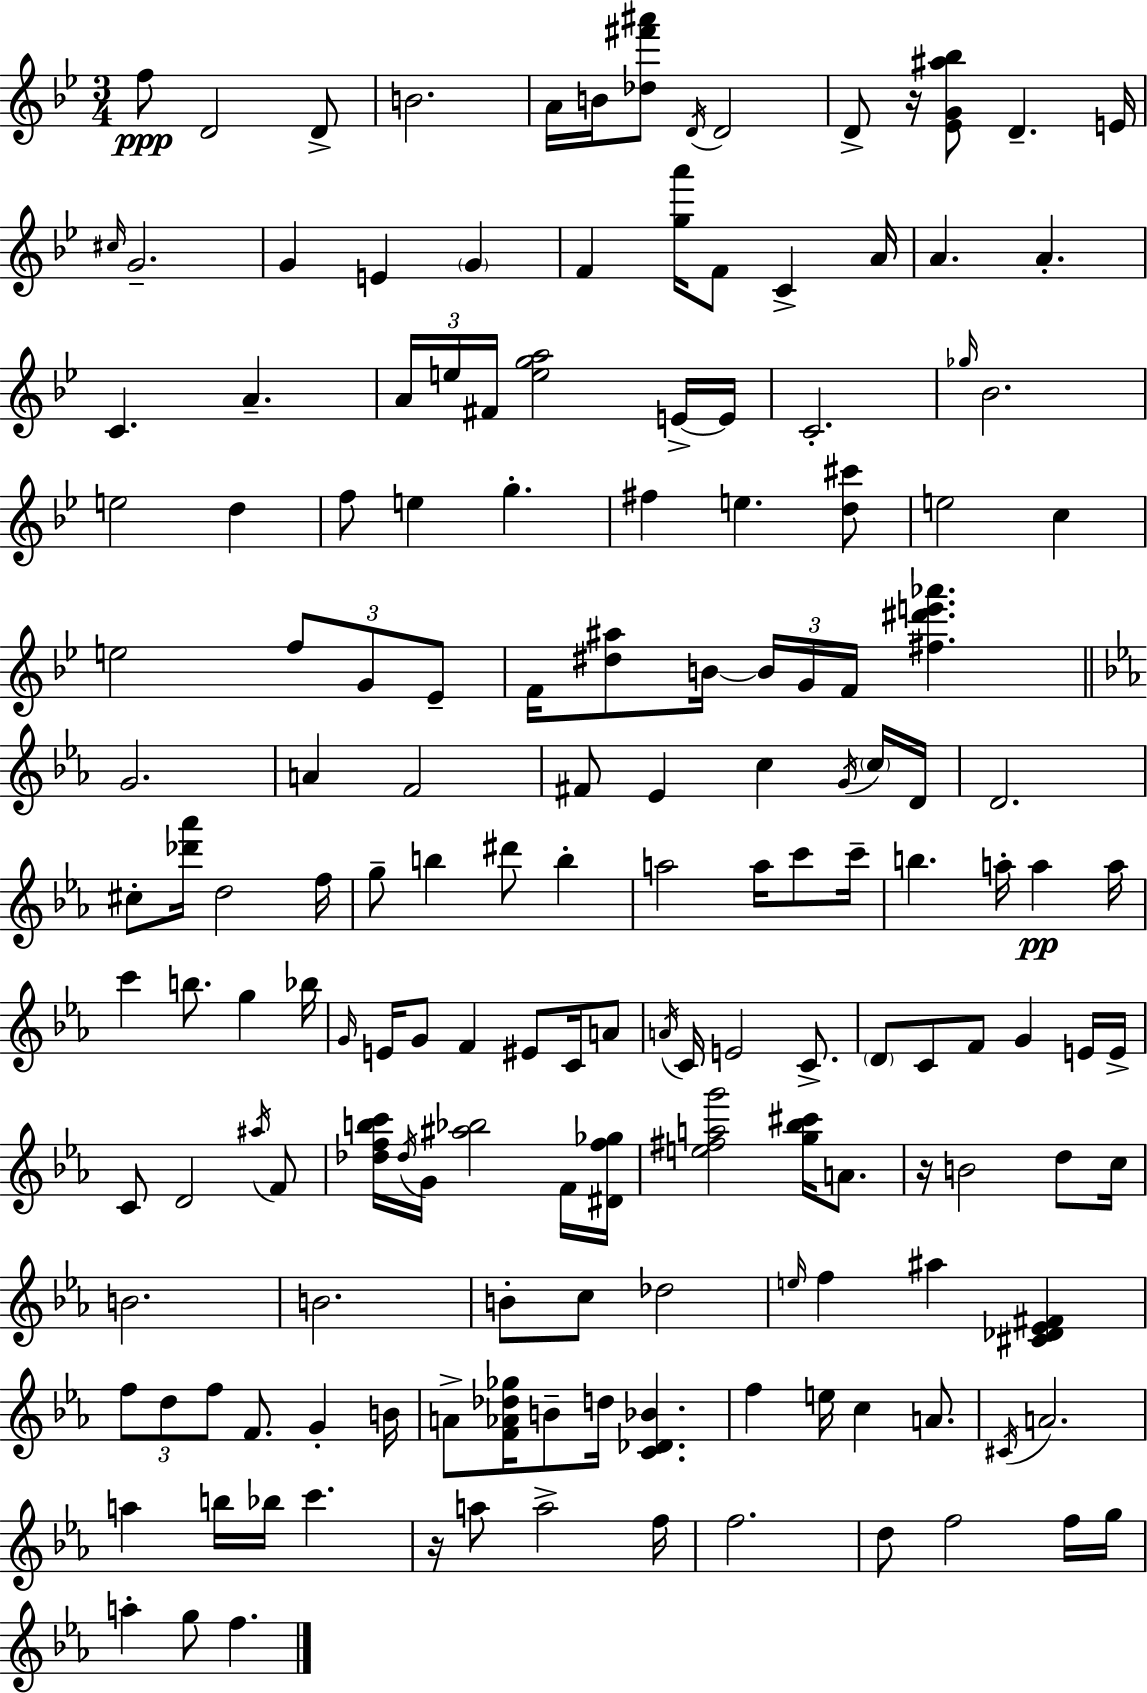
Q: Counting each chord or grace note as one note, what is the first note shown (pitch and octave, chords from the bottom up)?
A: F5